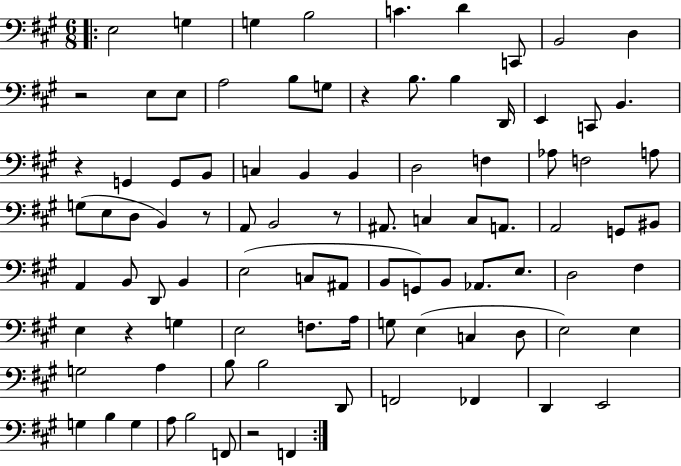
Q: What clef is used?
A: bass